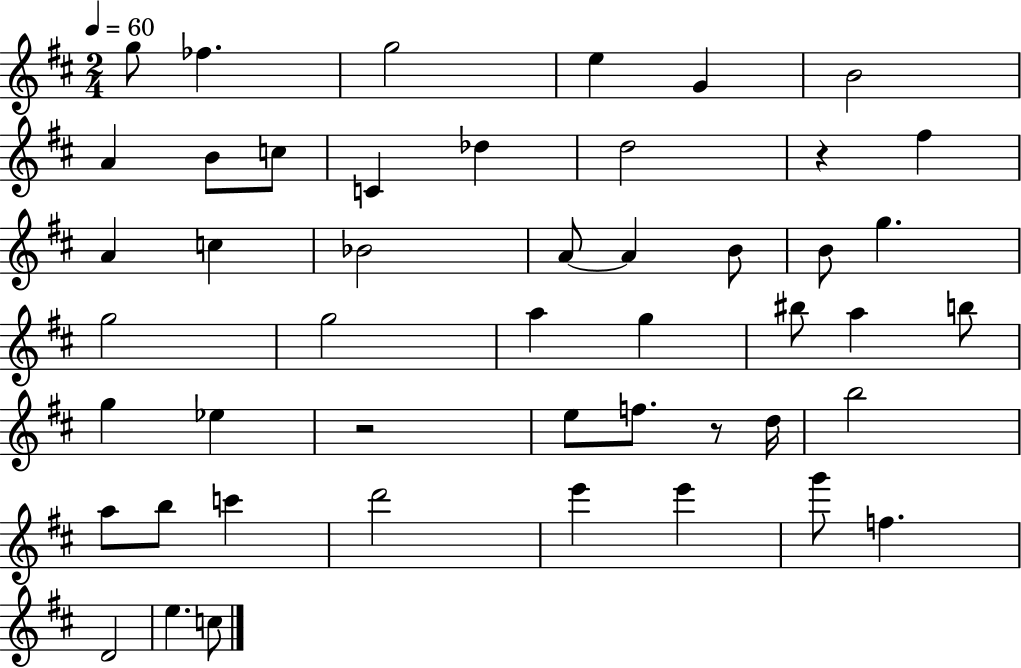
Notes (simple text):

G5/e Fb5/q. G5/h E5/q G4/q B4/h A4/q B4/e C5/e C4/q Db5/q D5/h R/q F#5/q A4/q C5/q Bb4/h A4/e A4/q B4/e B4/e G5/q. G5/h G5/h A5/q G5/q B#5/e A5/q B5/e G5/q Eb5/q R/h E5/e F5/e. R/e D5/s B5/h A5/e B5/e C6/q D6/h E6/q E6/q G6/e F5/q. D4/h E5/q. C5/e